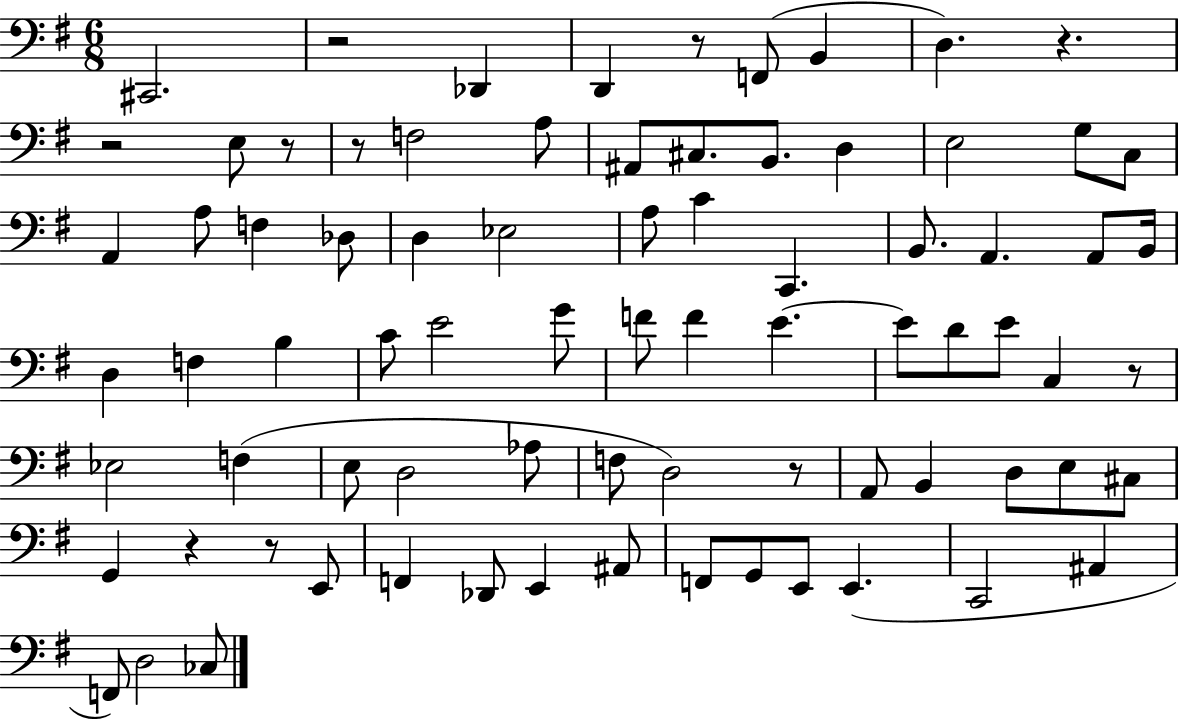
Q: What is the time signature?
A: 6/8